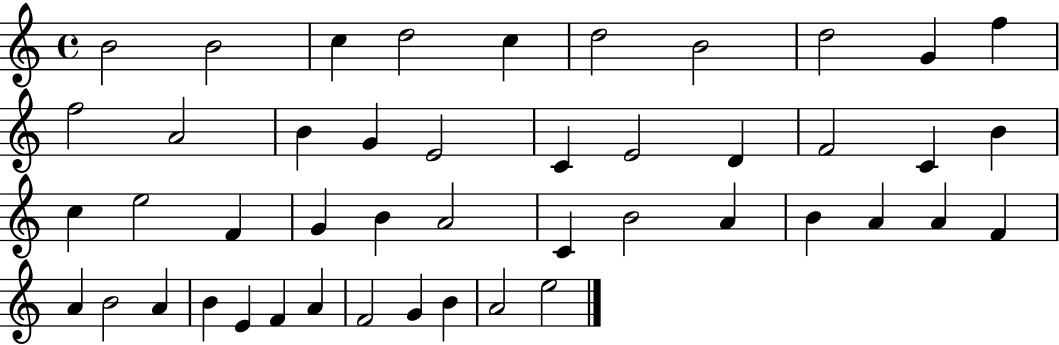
{
  \clef treble
  \time 4/4
  \defaultTimeSignature
  \key c \major
  b'2 b'2 | c''4 d''2 c''4 | d''2 b'2 | d''2 g'4 f''4 | \break f''2 a'2 | b'4 g'4 e'2 | c'4 e'2 d'4 | f'2 c'4 b'4 | \break c''4 e''2 f'4 | g'4 b'4 a'2 | c'4 b'2 a'4 | b'4 a'4 a'4 f'4 | \break a'4 b'2 a'4 | b'4 e'4 f'4 a'4 | f'2 g'4 b'4 | a'2 e''2 | \break \bar "|."
}